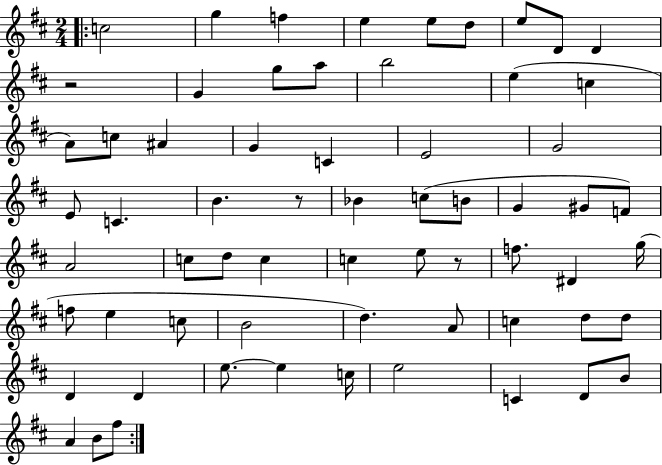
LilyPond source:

{
  \clef treble
  \numericTimeSignature
  \time 2/4
  \key d \major
  \repeat volta 2 { \bar ".|:" c''2 | g''4 f''4 | e''4 e''8 d''8 | e''8 d'8 d'4 | \break r2 | g'4 g''8 a''8 | b''2 | e''4( c''4 | \break a'8) c''8 ais'4 | g'4 c'4 | e'2 | g'2 | \break e'8 c'4. | b'4. r8 | bes'4 c''8( b'8 | g'4 gis'8 f'8) | \break a'2 | c''8 d''8 c''4 | c''4 e''8 r8 | f''8. dis'4 g''16( | \break f''8 e''4 c''8 | b'2 | d''4.) a'8 | c''4 d''8 d''8 | \break d'4 d'4 | e''8.~ e''4 c''16 | e''2 | c'4 d'8 b'8 | \break a'4 b'8 fis''8 | }
}